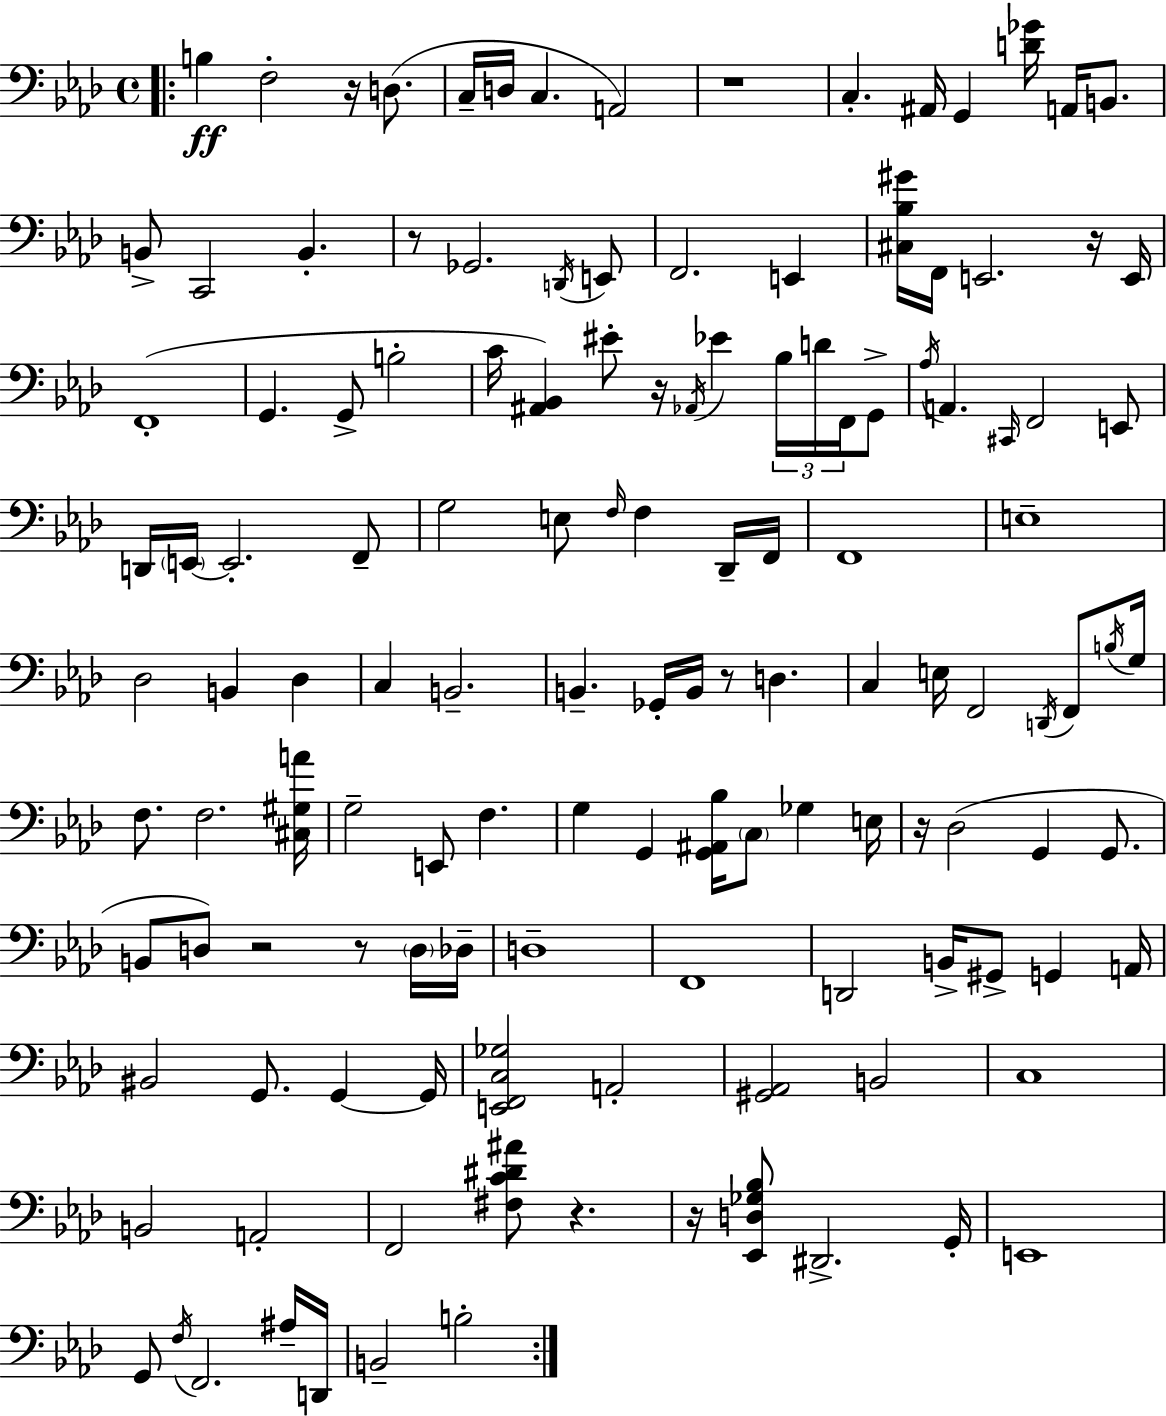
X:1
T:
M:C
L:1/8
K:Ab clef=bass
|: !ff!=B,2 .F,4 z/2 (=D,3/2 | !tenuto!C,/2 =D,/2 C,3 =A,,4) | z8 | .C,3 ^A,,/2 G,,2 [=D_G]/2 =A,,/2 =B,,3/2 |
!accent!=B,, C,,4 .=B,,3 | z _G,,6 {/=D,,/2} =E,, | F,,6 =E,,2 | [^C,B,^G]/2 F,,/2 =E,,6 z/2 =E,,/2 |
(.F,,8 | G,,3 !accent!G,, .=B,4 | C/2 [^A,,B,,]2) .^E z/2 {/_A,,/2} _E2 (3B,/2 =D/2 F,,/2 !accent!G,, | {/A,/2} =A,,3 {^C,,/2} F,,4 =E,, |
=D,,/2 =E,,/2- .=E,,6 !tenuto!F,, | G,4 =E, {F,/2} F,2 !tenuto!D,,/2 F,,/2 | F,,8 | !tenuto!=E,8 |
D,4 =B,,2 D,2 | C,2 !tenuto!=B,,6 | !tenuto!=B,,3 ._G,,/2 =B,,/2 z =D,3 | C,2 =E,/2 F,,4 {/=D,,/2} F,, {/=B,/2} G,/2 |
F,3/2 F,6 [^C,^G,=A]/2 | !tenuto!G,4 =E,, F,3 | G,2 G,,2 [G,,^A,,B,]/2 C, _G,2 =E,/2 | z/2 (D,4 G,,2 G,,3/2 |
=B,, =D,) z4 z =D,/2 !tenuto!_D,/2 | !tenuto!=D,8 | F,,8 | =D,,4 !accent!=B,,/2 !accent!^G,, =G,,2 =A,,/2 |
^B,,4 G,,3/2 G,,2- G,,/2 | [=E,,F,,C,_G,]4 .=A,,4 | [^G,,A,,]4 =B,,4 | C,8 |
=B,,4 .=A,,4 | F,,4 [^F,C^D^A] z3 | z/2 [E,,=D,_G,B,] !accent!^D,,6 .=G,,/2 | =E,,8 |
G,, {/F,/2} F,,6 !tenuto!^A,/2 =D,,/2 | !tenuto!=B,,4 .=B,4 :|